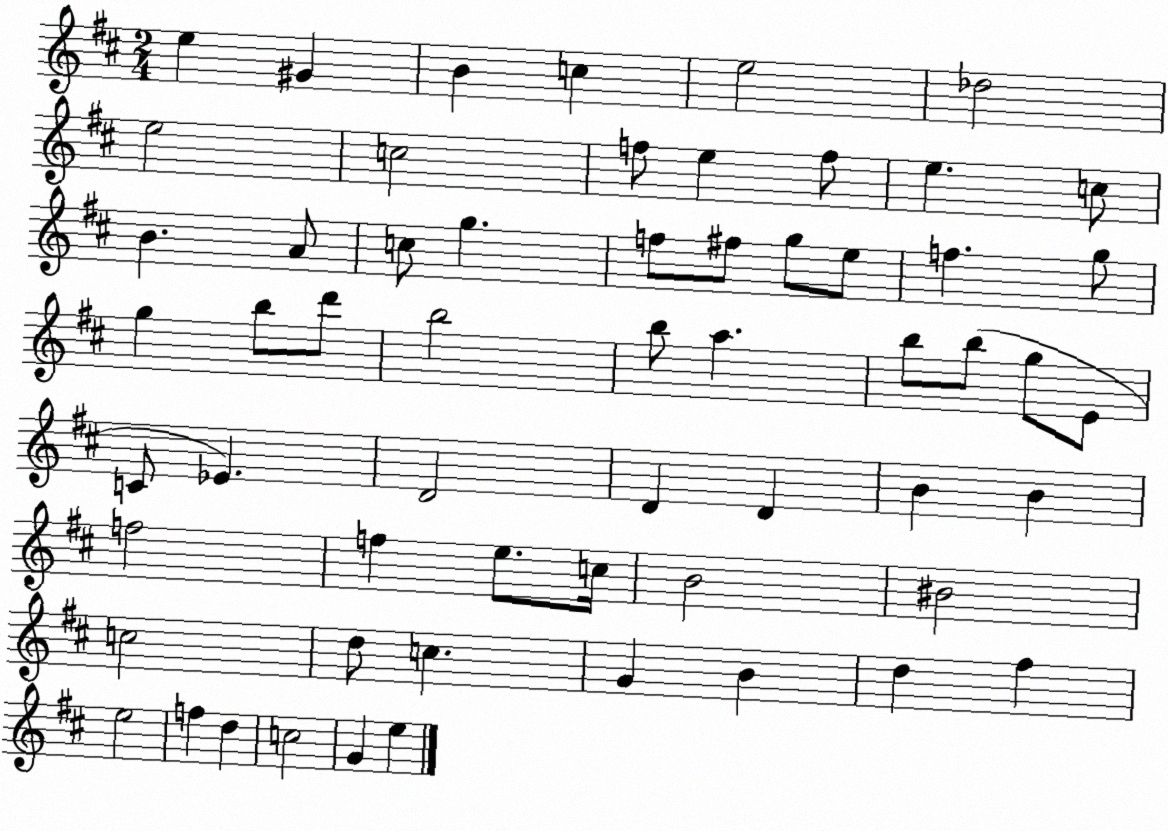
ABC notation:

X:1
T:
M:2/4
L:1/8
K:D
e2 ^G2 | B2 =c2 | e4 | _d4 |
e4 | =c4 | =f e2 =f | e3 =c |
B3 A | =c g3 | =f ^f g e | =f3 g |
g2 b d' | b4 | b a3 | b (b g E |
=C _E3) | D4 | D2 D2 | B2 B2 |
=f4 | =f2 e3/2 =c/2 | B4 | ^B4 |
=c4 | d =c3 | G2 B2 | d2 f2 |
e4 | =f2 d2 | =c4 | G2 e2 |]